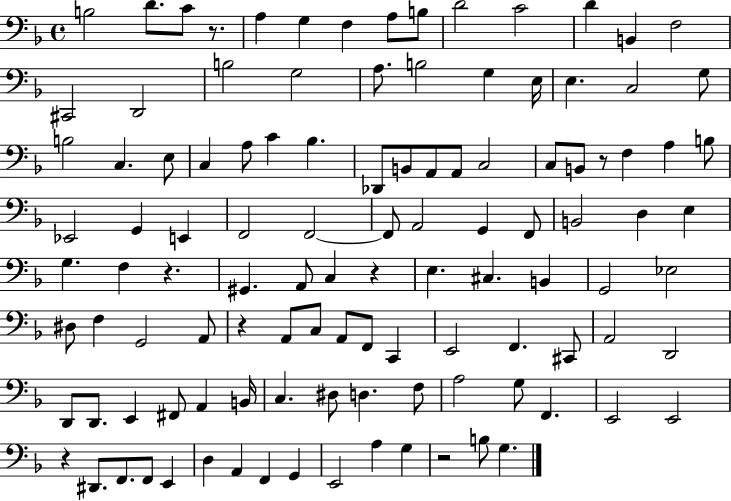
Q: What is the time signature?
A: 4/4